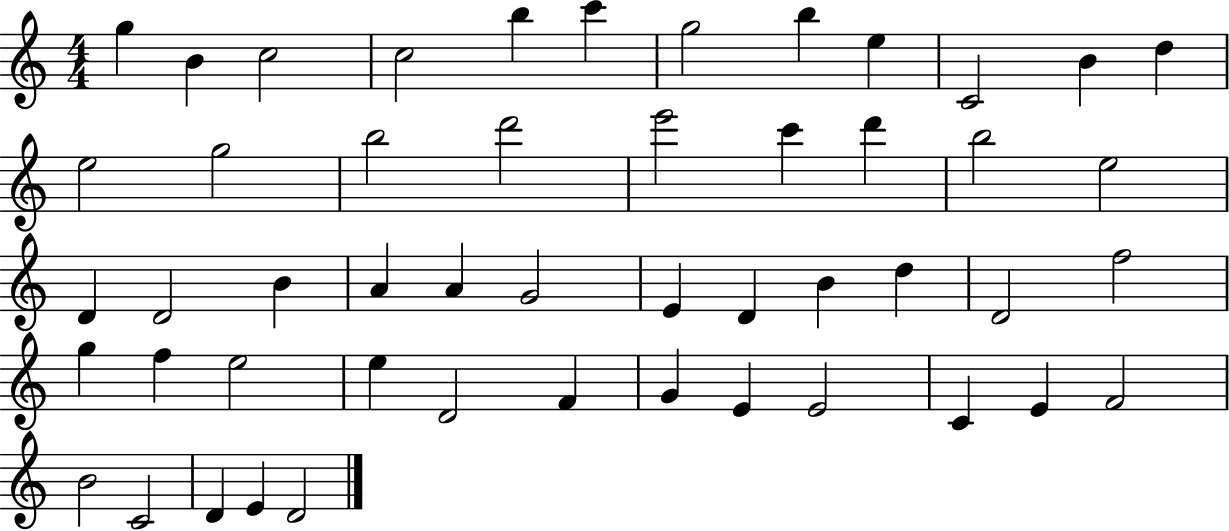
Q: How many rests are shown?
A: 0